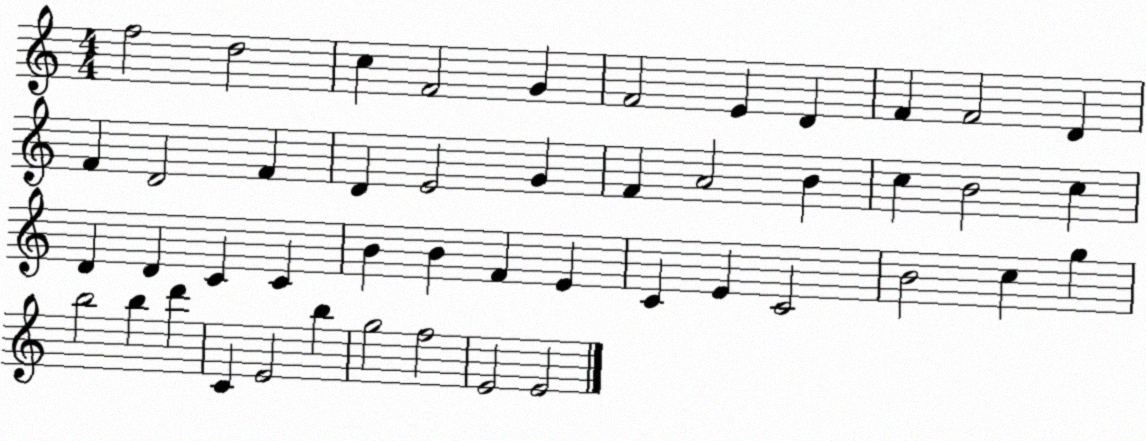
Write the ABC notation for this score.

X:1
T:
M:4/4
L:1/8
K:C
f4 d4 | c2 F4 G2 | F4 E2 D2 | F2 F4 D2 |
F2 D4 F2 | D2 E4 G2 | F2 A4 B2 | c2 B4 c2 |
D2 D2 C2 C2 | B2 B2 F2 E2 | C2 E2 C4 | B4 c2 g2 |
b4 b2 d'2 | C2 E4 b2 | g4 f4 | E4 E4 |]